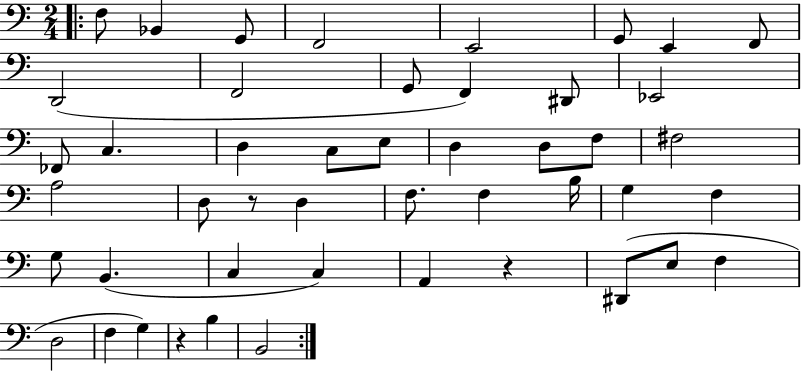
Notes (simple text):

F3/e Bb2/q G2/e F2/h E2/h G2/e E2/q F2/e D2/h F2/h G2/e F2/q D#2/e Eb2/h Fb2/e C3/q. D3/q C3/e E3/e D3/q D3/e F3/e F#3/h A3/h D3/e R/e D3/q F3/e. F3/q B3/s G3/q F3/q G3/e B2/q. C3/q C3/q A2/q R/q D#2/e E3/e F3/q D3/h F3/q G3/q R/q B3/q B2/h